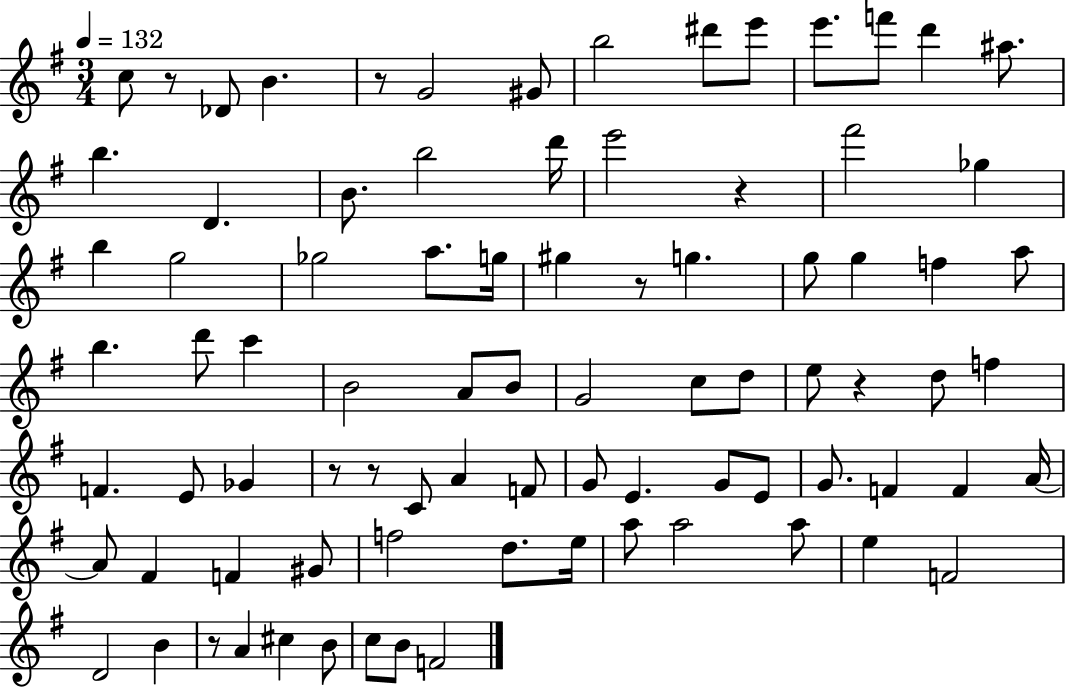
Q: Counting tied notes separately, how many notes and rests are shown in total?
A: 85